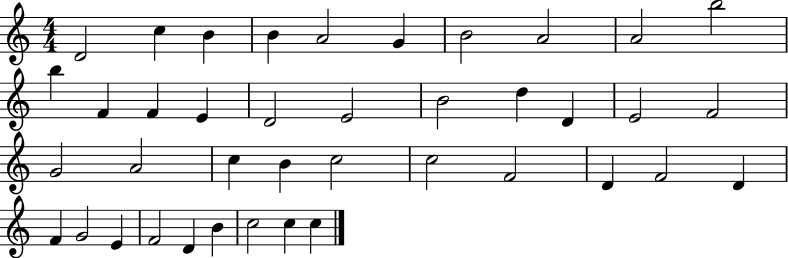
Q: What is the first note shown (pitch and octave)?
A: D4